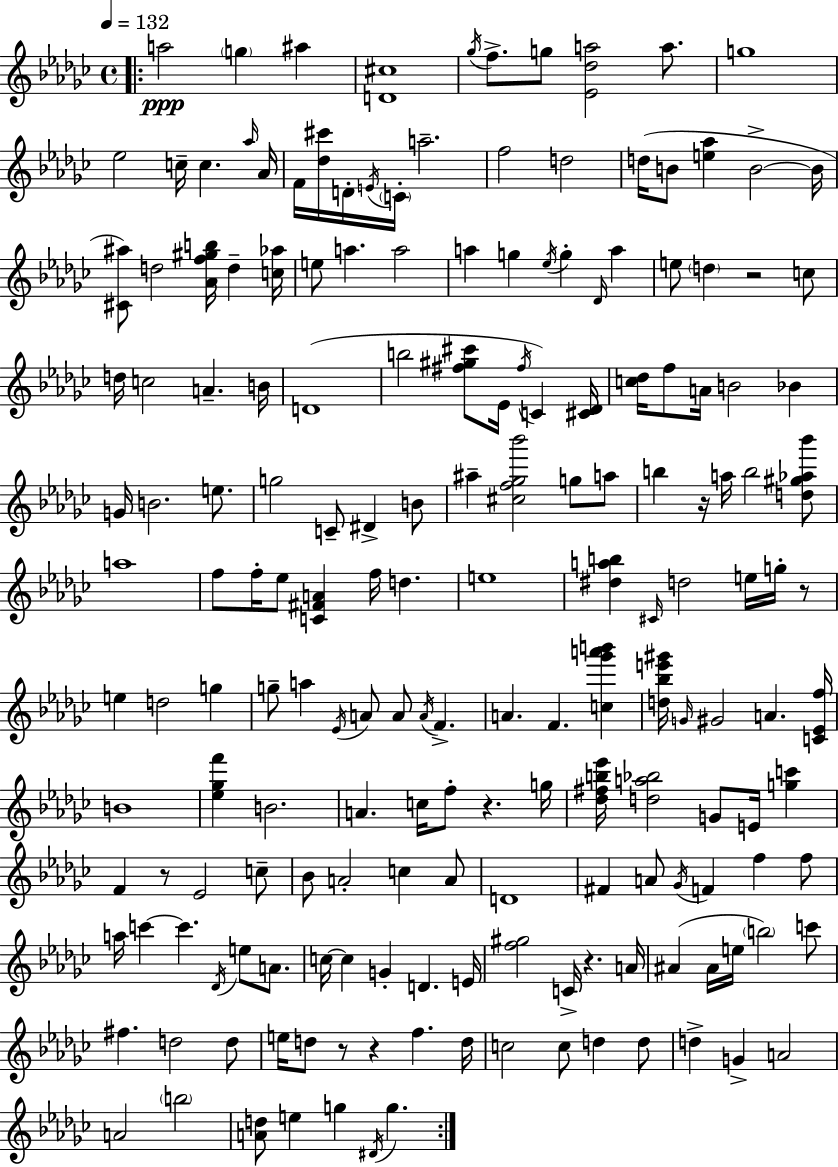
X:1
T:
M:C
L:1/8
Q:1/4=132
K:Ebm
|: !ppp!=a4 =g2 ^a2 | [=D^c]8 | {/g/2} !accent!f3/2 =g [Ed=a]4 =a3/2 | =g8 |
e4 !tenuto!=c/2 =c3 {a/2} A/2 | F/2 [d^c']/2 .=D/2 {/=E/2} .=C/2 !tenuto!=a6 | f4 =d4 | (=d/2 =B [=ea]2 !accent!=B4- =B/2 |
[^C^a]) =d4 [_Af^g=b]/2 !tenuto!=d2 [=c_a]/2 | =e =a3 =a4 | =a2 =g2 {/e/2} .=g2 {D/2} =a2 | =e =d2 z4 =c |
=d/2 =c4 !tenuto!=A3 =B/2 | (=D8 | =b4 [^f^g^c'] E/2 {/^f/2} =C2) [^CD]/2 | [=cd]/2 f =A/2 =B4 _B2 |
=G/2 =B6 =e3/2 | =g4 !tenuto!=C !accent!^D2 =B | !tenuto!^a2 [^cfgb']4 =g =a | =b2 z/2 =a/2 =b4 [=d^g_a_b'] |
=a8 | f .f/2 e [=C^F=A]2 =f/2 =d3 | =e8 | [^d=a=b]2 {^C/2} =d4 =e/2 .=g/2 z |
=e2 =d4 =g2 | !tenuto!=g =a2 {/E/2} =A =A {/=A/2} !accent!F3 | =A3 F3 [=cg'=a'=b']2 | [=db=e'^g']/2 {=G/2} ^G4 =A3 [=C_Ef]/2 |
=B8 | [egf']2 =B6 | =A3 =c/2 .f z3 =g/2 | [d^f=be']/2 [=d=a_b]4 =G =E/2 [=g=c']2 |
F2 z E4 !tenuto!=c | B .=A4 =c2 =A | =D8 | ^F2 =A {/G/2} =F2 =f2 =f |
=a/2 =c'2- =c'3 {/D/2} =e =A3/2 | =c/2- =c2 .=G2 =D3 =E/2 | [f^g]4 !accent!=C/2 z3 =A/2 | (^A2 ^A/2 =e/2 =b4) =c' |
^f3 =d4 =d | =e/2 =d z z2 f3 =d/2 | =c4 =c =d2 =d | !accent!=d2 !accent!=G2 =A4 |
=A4 =b4 | [=A=d] =e2 =g2 {/^D/2} =g3 :|